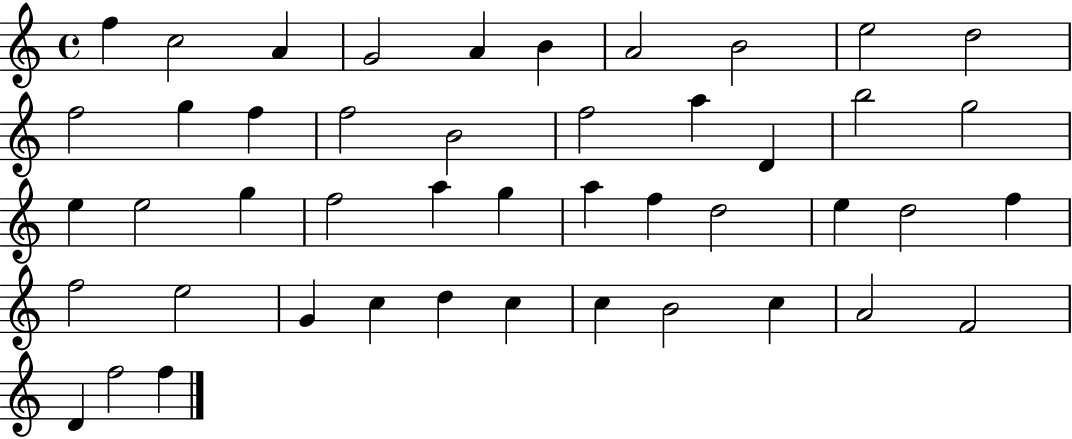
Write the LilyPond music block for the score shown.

{
  \clef treble
  \time 4/4
  \defaultTimeSignature
  \key c \major
  f''4 c''2 a'4 | g'2 a'4 b'4 | a'2 b'2 | e''2 d''2 | \break f''2 g''4 f''4 | f''2 b'2 | f''2 a''4 d'4 | b''2 g''2 | \break e''4 e''2 g''4 | f''2 a''4 g''4 | a''4 f''4 d''2 | e''4 d''2 f''4 | \break f''2 e''2 | g'4 c''4 d''4 c''4 | c''4 b'2 c''4 | a'2 f'2 | \break d'4 f''2 f''4 | \bar "|."
}